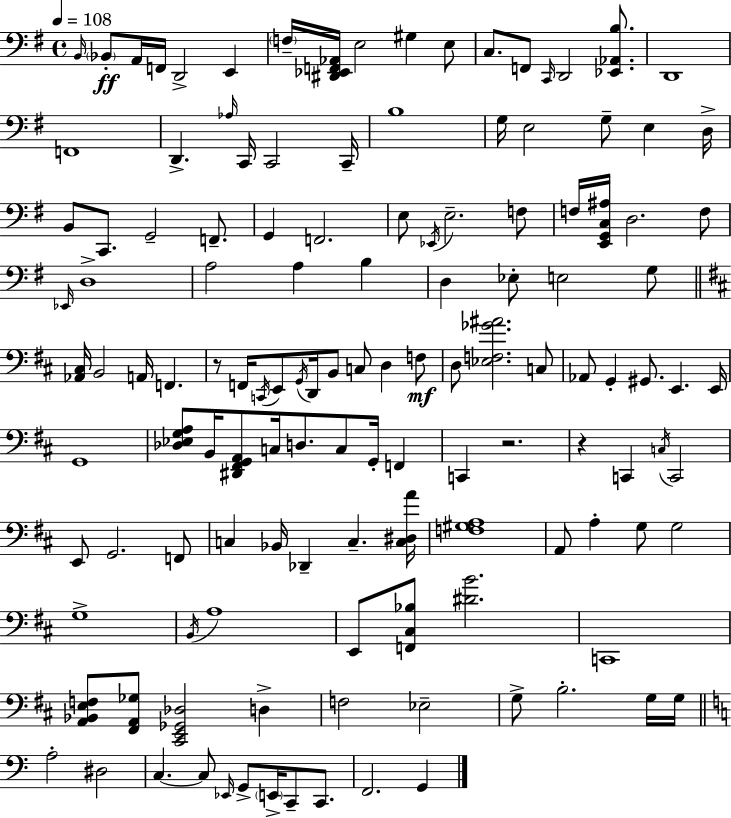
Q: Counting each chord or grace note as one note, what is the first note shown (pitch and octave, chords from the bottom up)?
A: B2